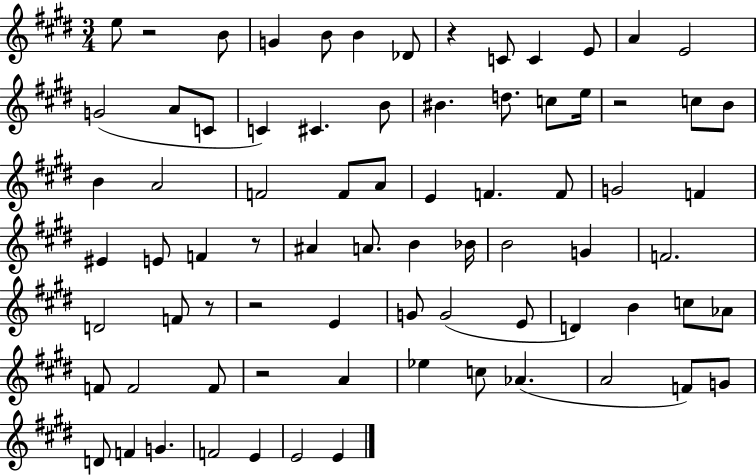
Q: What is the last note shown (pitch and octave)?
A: E4